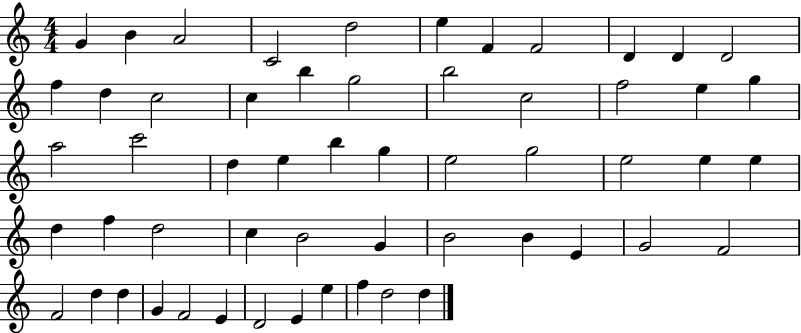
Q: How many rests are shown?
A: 0